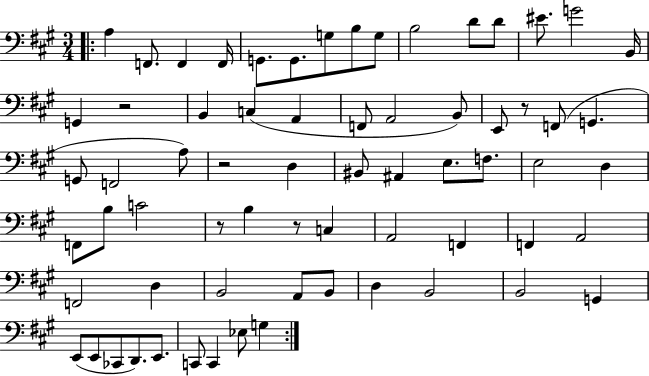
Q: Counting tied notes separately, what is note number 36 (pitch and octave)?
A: F2